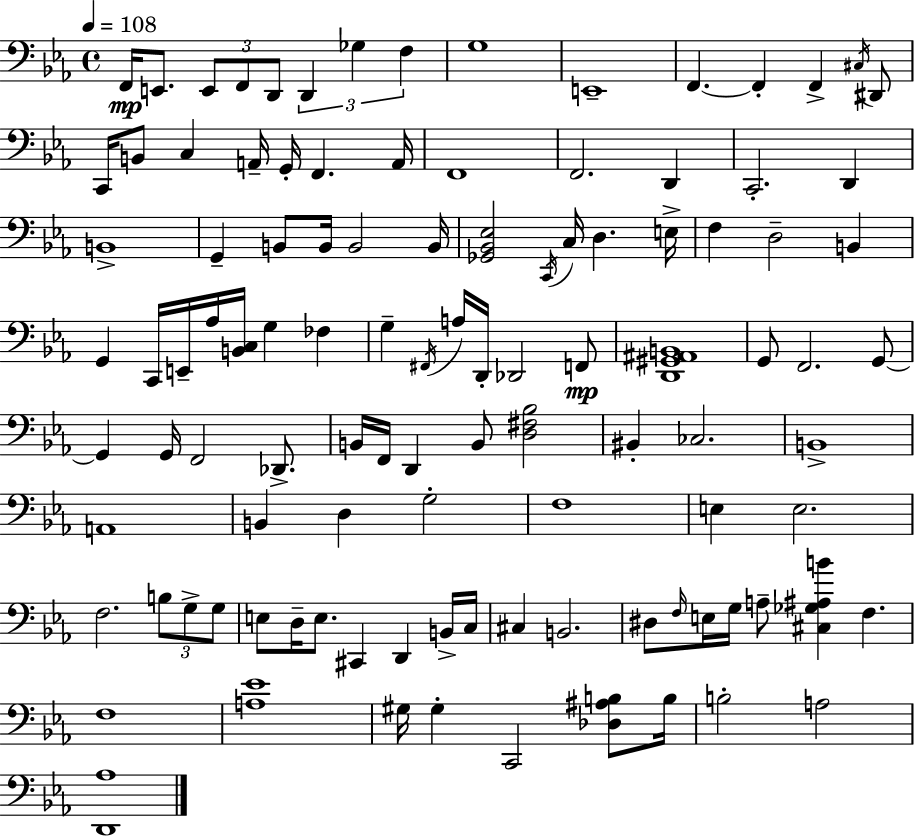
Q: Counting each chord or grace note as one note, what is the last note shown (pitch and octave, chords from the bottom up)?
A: [D2,Ab3]